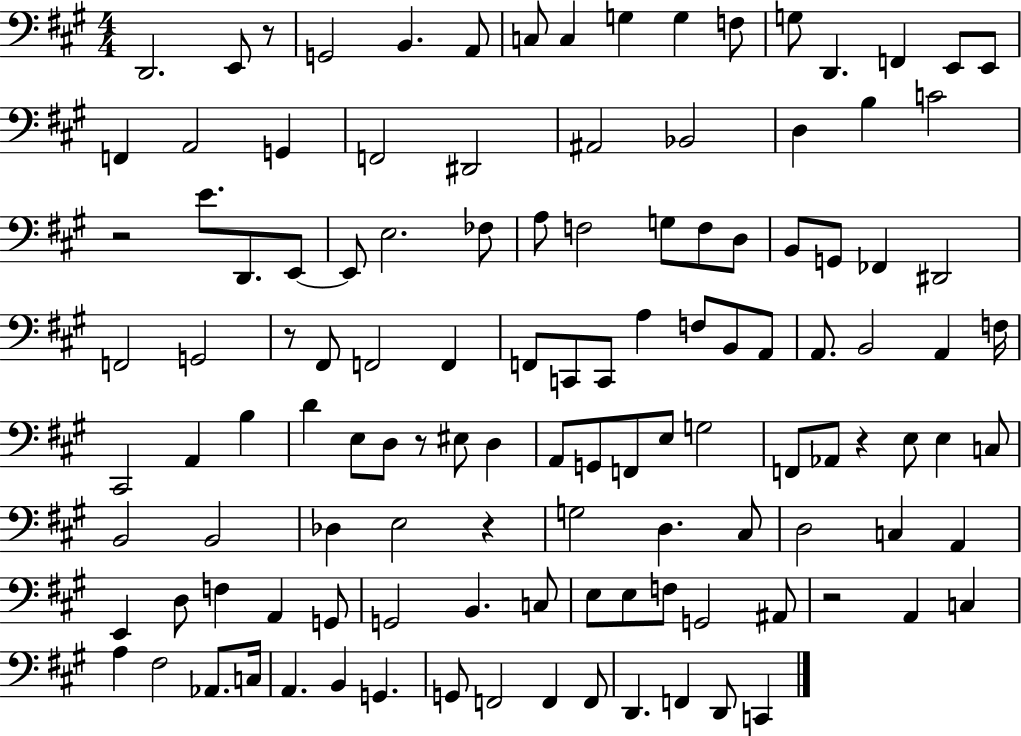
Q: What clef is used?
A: bass